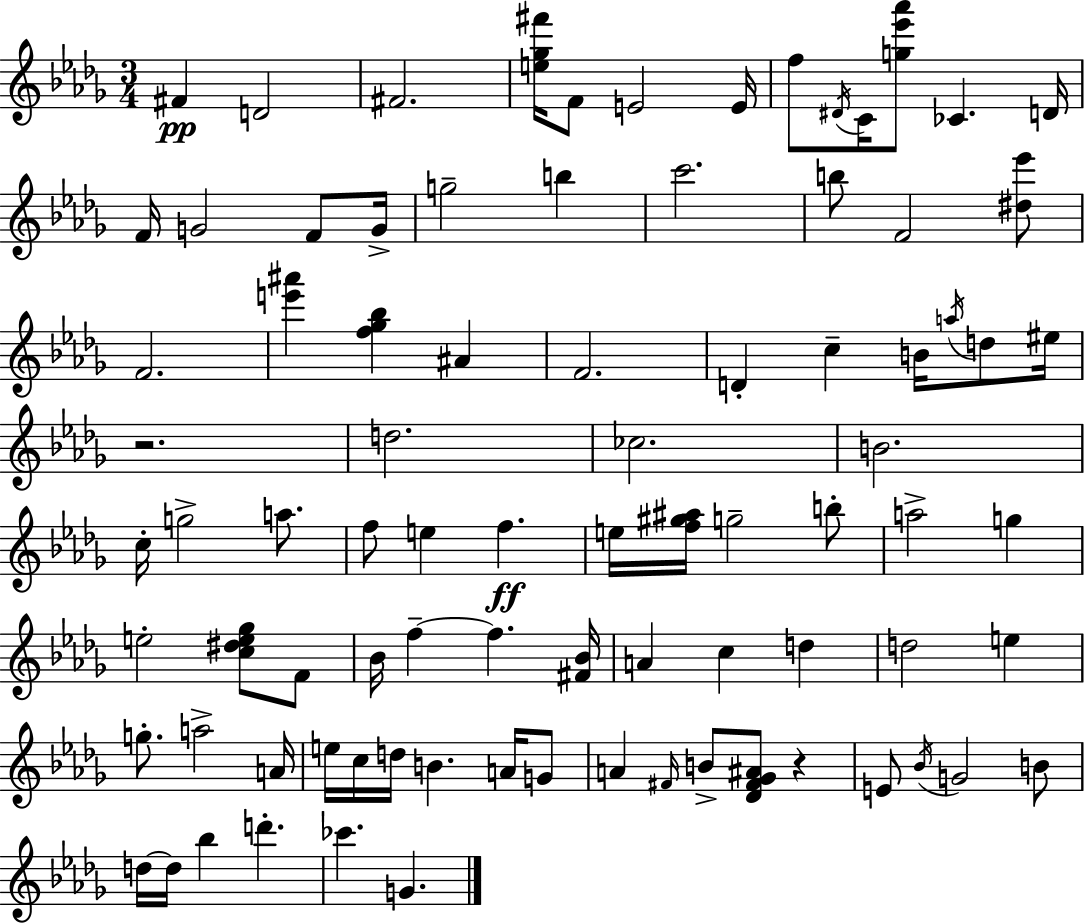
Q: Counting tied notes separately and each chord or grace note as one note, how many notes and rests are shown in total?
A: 86